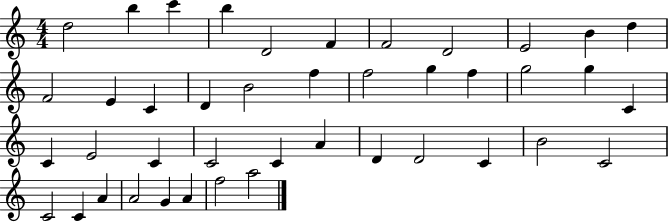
{
  \clef treble
  \numericTimeSignature
  \time 4/4
  \key c \major
  d''2 b''4 c'''4 | b''4 d'2 f'4 | f'2 d'2 | e'2 b'4 d''4 | \break f'2 e'4 c'4 | d'4 b'2 f''4 | f''2 g''4 f''4 | g''2 g''4 c'4 | \break c'4 e'2 c'4 | c'2 c'4 a'4 | d'4 d'2 c'4 | b'2 c'2 | \break c'2 c'4 a'4 | a'2 g'4 a'4 | f''2 a''2 | \bar "|."
}